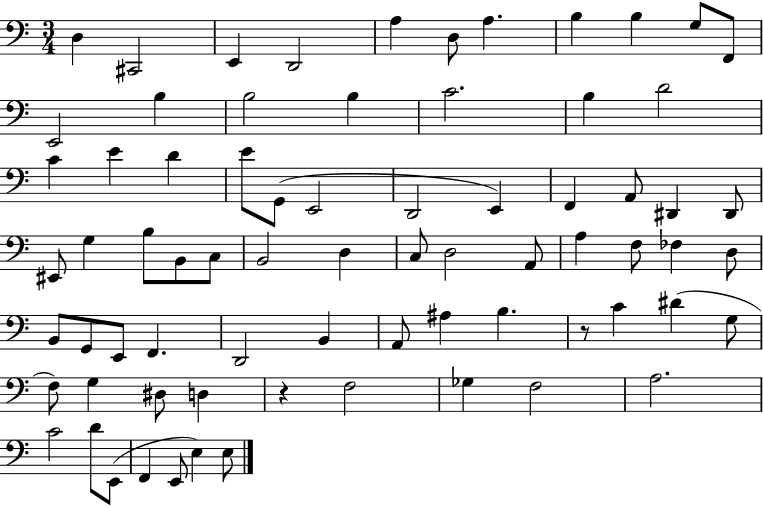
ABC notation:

X:1
T:
M:3/4
L:1/8
K:C clef=bass
D,2 ^C,,4 | E,,2 D,,4 | A,2 D, A,3 | B,2 B,2 G, F,, |
E,,4 B,2 | B,4 B,2 | C6 | B,2 D4 |
C2 E2 D2 | E (G,, E,,4 | D,,4 E,,2) | F,,2 A,, ^D,,2 ^D,, |
^E,, G,2 B, B,, C, | B,,4 D,2 | C, D,4 A,, | A,2 F, _F,2 D, |
B,, G,, E,, F,,3 | D,,4 B,,2 | A,, ^A,2 B,3 | z C2 (^D2 G, |
F,) G,2 ^D, =D,2 | z2 F,4 | _G,2 F,4 | A,6 |
C4 D (E,, | F,,2 E,, E,2) E, |]